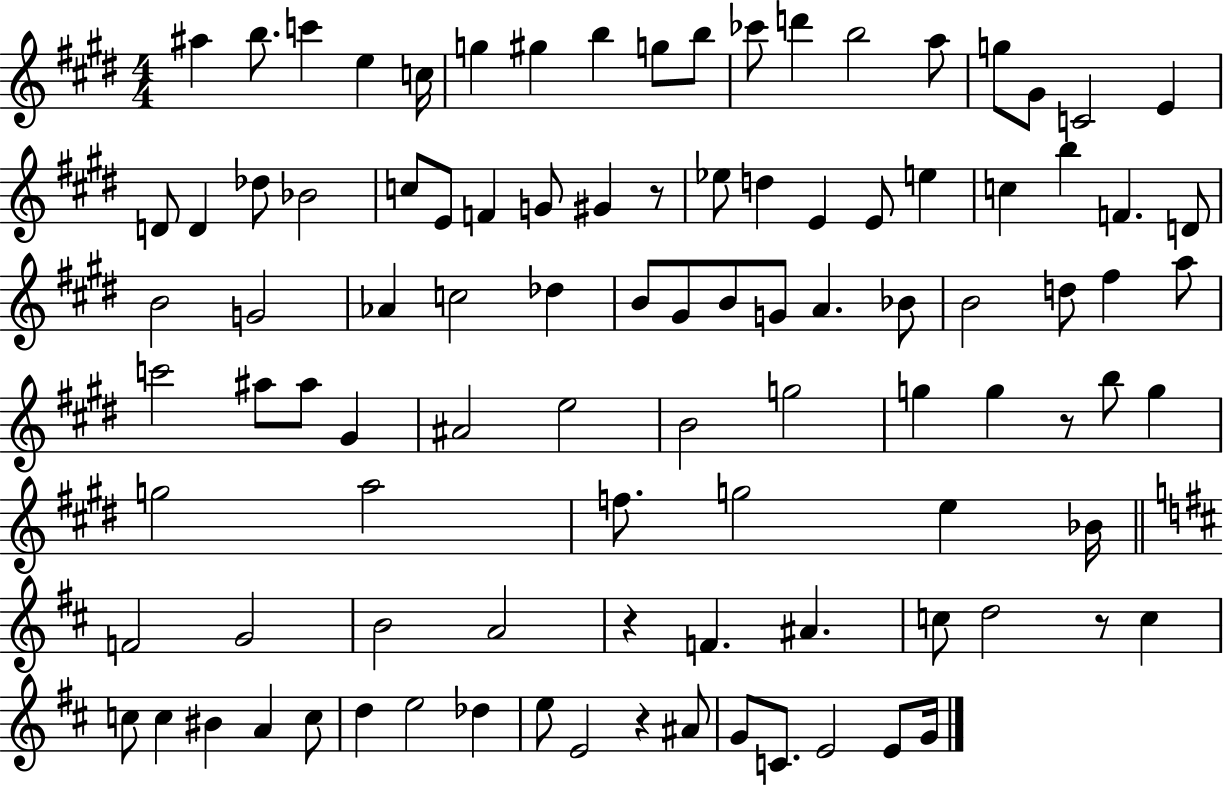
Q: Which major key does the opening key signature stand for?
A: E major